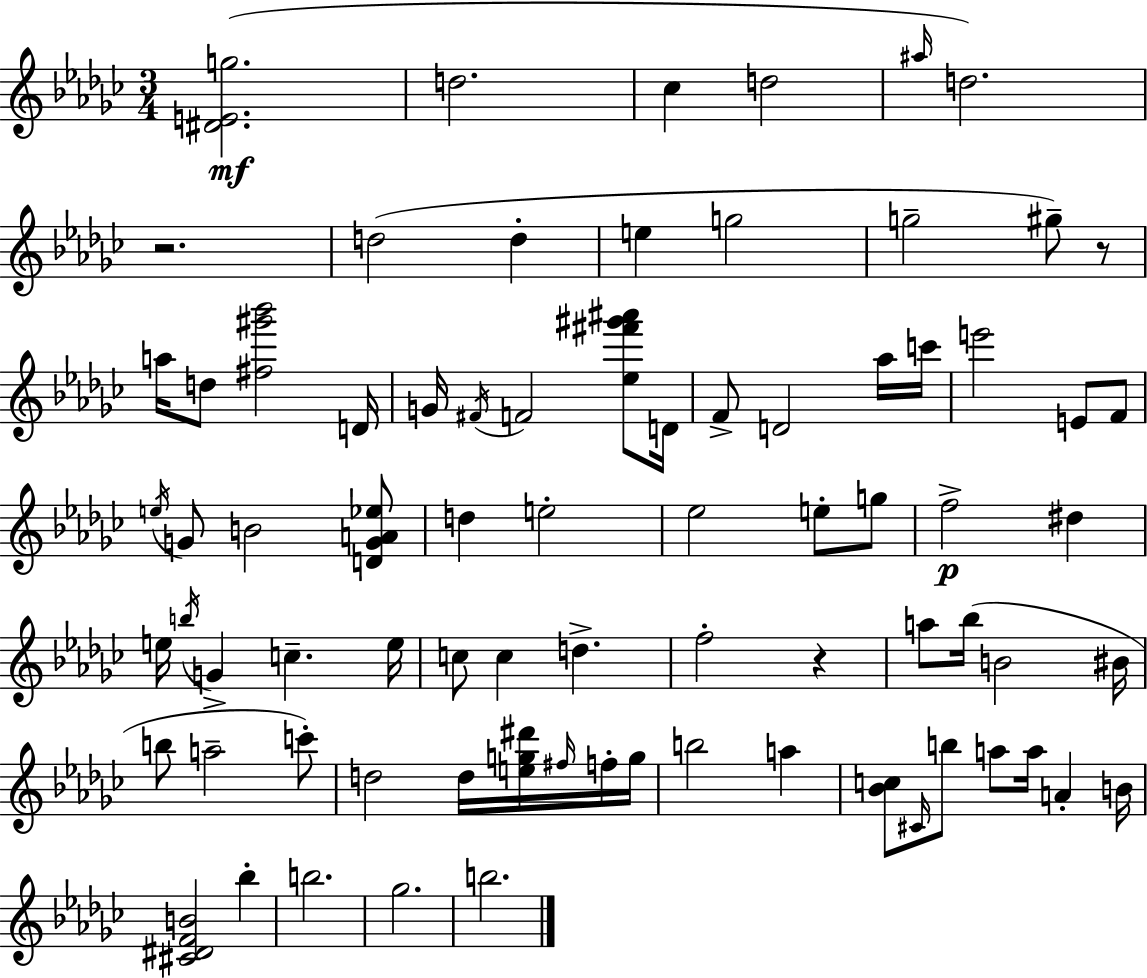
[D#4,E4,G5]/h. D5/h. Cb5/q D5/h {A#5/s} D5/h. R/h. D5/h D5/q E5/q G5/h G5/h G#5/e R/e A5/s D5/e [F#5,G#6,Bb6]/h D4/s G4/s {F#4/s} F4/h [Eb5,F#6,G#6,A#6]/e D4/s F4/e D4/h Ab5/s C6/s E6/h E4/e F4/e {E5/s} G4/e B4/h [D4,G4,A4,Eb5]/e D5/q E5/h Eb5/h E5/e G5/e F5/h D#5/q E5/s {B5/s} G4/q C5/q. E5/s C5/e C5/q D5/q. F5/h R/q A5/e Bb5/s B4/h B#4/s B5/e A5/h C6/e D5/h D5/s [E5,G5,D#6]/s {F#5/s} F5/s G5/s B5/h A5/q [Bb4,C5]/e {C#4/s} B5/e A5/e A5/s A4/q B4/s [C#4,D#4,F4,B4]/h Bb5/q B5/h. Gb5/h. B5/h.